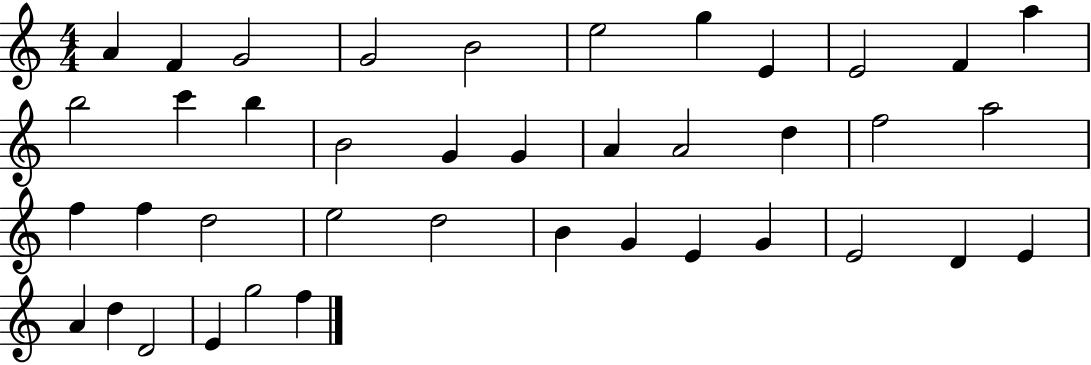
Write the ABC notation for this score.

X:1
T:
M:4/4
L:1/8
K:C
A2 F2 G4 | G4 B4 | e4 g2 E2 | E4 F2 a2 |
b4 c'2 b2 | B4 G2 G2 | A2 A4 d2 | f4 a4 |
f2 f2 d4 | e4 d4 | B2 G2 E2 G2 | E4 D2 E2 |
A2 d2 D4 | E2 g4 f2 |]